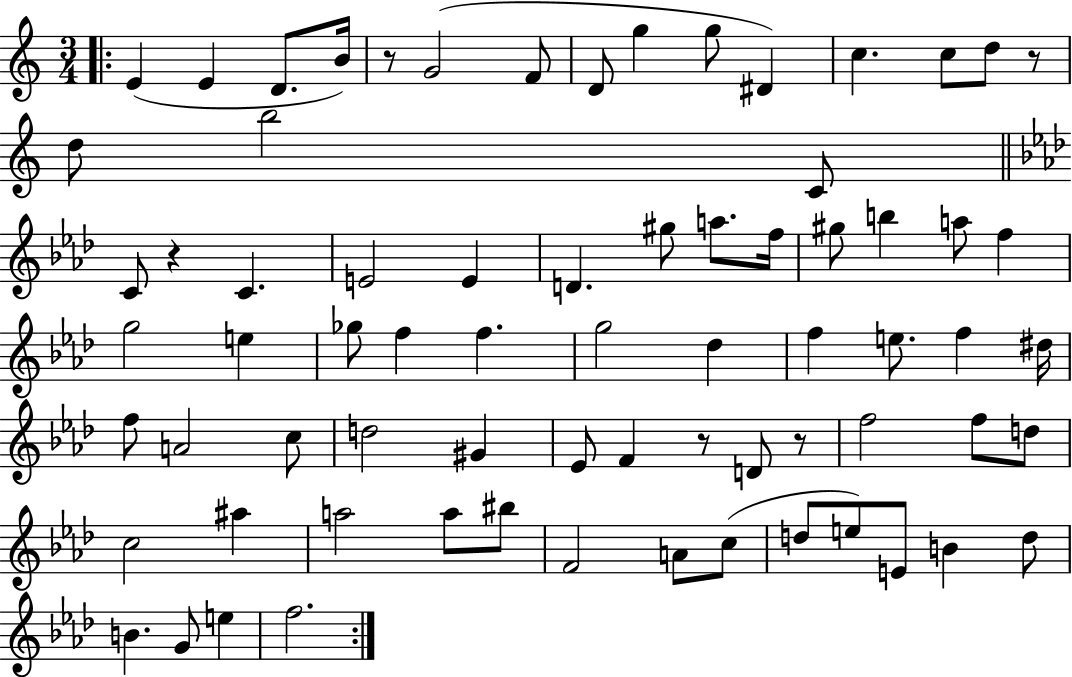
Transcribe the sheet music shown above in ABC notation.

X:1
T:
M:3/4
L:1/8
K:C
|: (E2 E2 D3/2 B/2) | z (G4 F | D g2 g ^D2) | c3 c d z |
d b4 C ||
K:Ab
C z2 C3 | =E4 =E2 | =D3 ^g =a3/2 f/2 | ^g =b2 =a f2 |
g4 =e2 | _g f2 f3 | g4 d2 | f2 =e3/2 f2 ^d/2 |
f =A4 c | =d4 ^G2 | E F2 z =D z | f4 f =d |
c4 ^a2 | =a4 =a ^b | F4 =A (c | =d =e) =E =B2 =d |
=B3 G =e2 | f6 :|